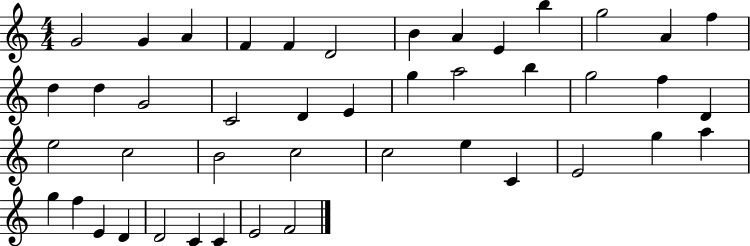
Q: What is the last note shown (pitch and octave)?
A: F4